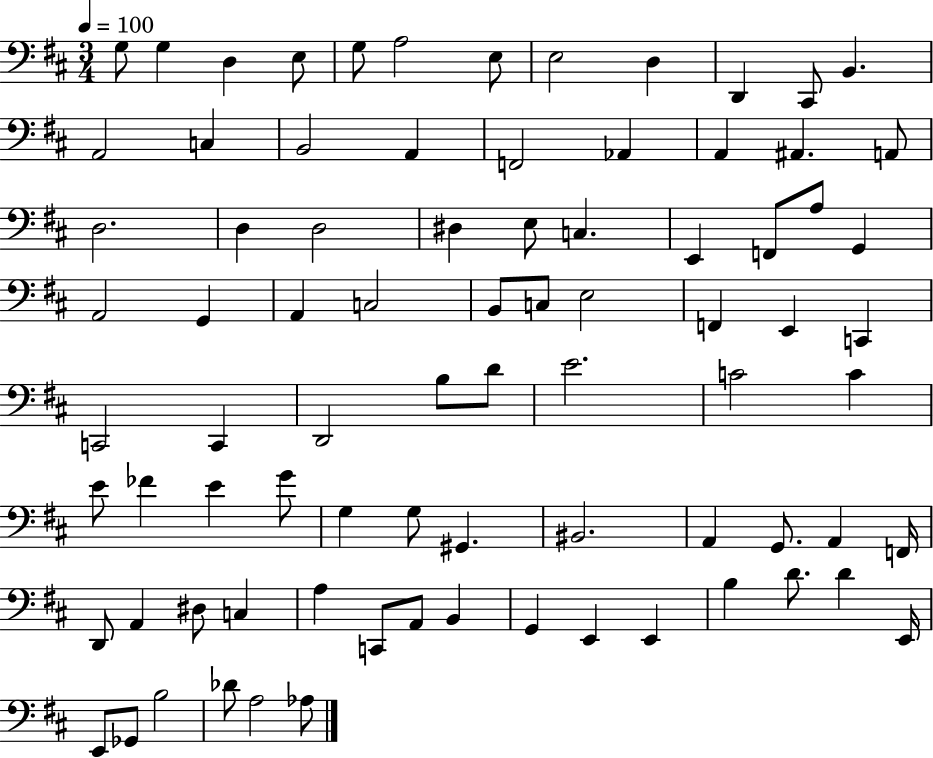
G3/e G3/q D3/q E3/e G3/e A3/h E3/e E3/h D3/q D2/q C#2/e B2/q. A2/h C3/q B2/h A2/q F2/h Ab2/q A2/q A#2/q. A2/e D3/h. D3/q D3/h D#3/q E3/e C3/q. E2/q F2/e A3/e G2/q A2/h G2/q A2/q C3/h B2/e C3/e E3/h F2/q E2/q C2/q C2/h C2/q D2/h B3/e D4/e E4/h. C4/h C4/q E4/e Fb4/q E4/q G4/e G3/q G3/e G#2/q. B#2/h. A2/q G2/e. A2/q F2/s D2/e A2/q D#3/e C3/q A3/q C2/e A2/e B2/q G2/q E2/q E2/q B3/q D4/e. D4/q E2/s E2/e Gb2/e B3/h Db4/e A3/h Ab3/e